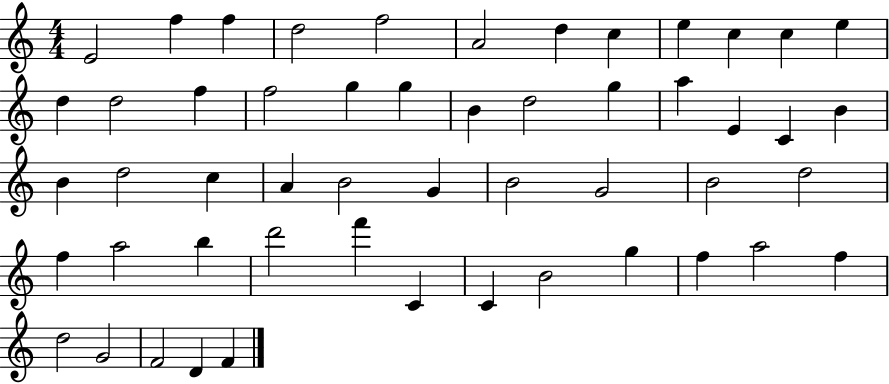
{
  \clef treble
  \numericTimeSignature
  \time 4/4
  \key c \major
  e'2 f''4 f''4 | d''2 f''2 | a'2 d''4 c''4 | e''4 c''4 c''4 e''4 | \break d''4 d''2 f''4 | f''2 g''4 g''4 | b'4 d''2 g''4 | a''4 e'4 c'4 b'4 | \break b'4 d''2 c''4 | a'4 b'2 g'4 | b'2 g'2 | b'2 d''2 | \break f''4 a''2 b''4 | d'''2 f'''4 c'4 | c'4 b'2 g''4 | f''4 a''2 f''4 | \break d''2 g'2 | f'2 d'4 f'4 | \bar "|."
}